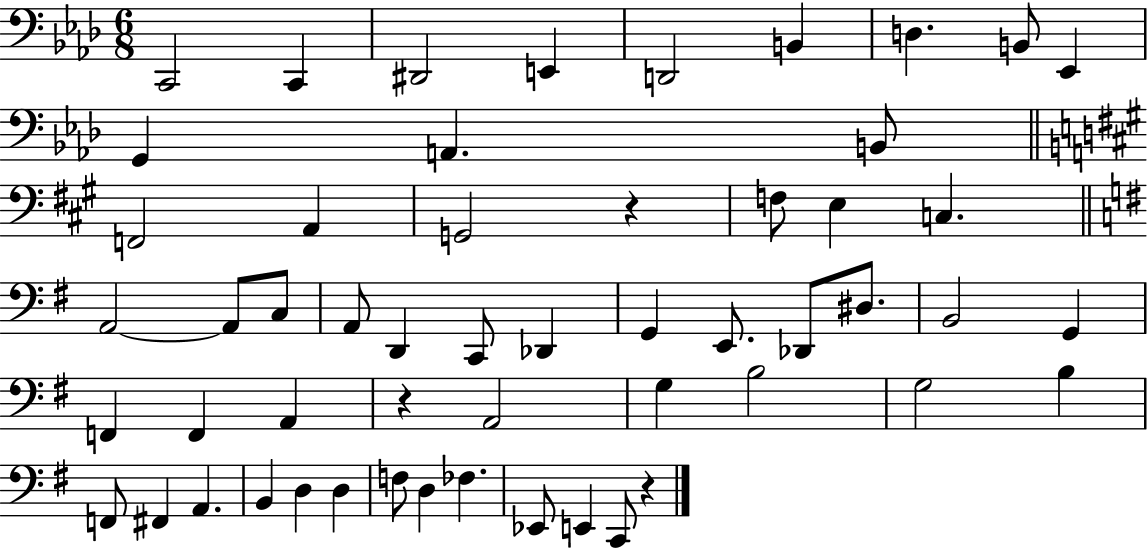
X:1
T:
M:6/8
L:1/8
K:Ab clef=bass
C,,4 C,,2 | ^D,,4 =E,,2 | =D,,4 =B,,2 | =D,3 =B,, E,,2 |
G,,2 =A,,3 =B,, ||
K:A clef=bass
=F,,4 A,,2 | =G,,4 z2 | =F, E,2 =C,3 ||
K:Em clef=bass
A,,4- A,, C, | A,, D,,2 C,, _D,,2 | G,,2 E,,3/2 _D,, ^D,3/2 | B,,4 G,,2 |
=F,,2 =F,,2 A,,2 | z2 A,,4 | G,2 B,4 | G,4 B,2 |
=F,, ^F,,2 A,,3 | B,,2 D,2 D,2 | =F, D,2 _F,3 | _E,, =E,,2 C,, z2 |]